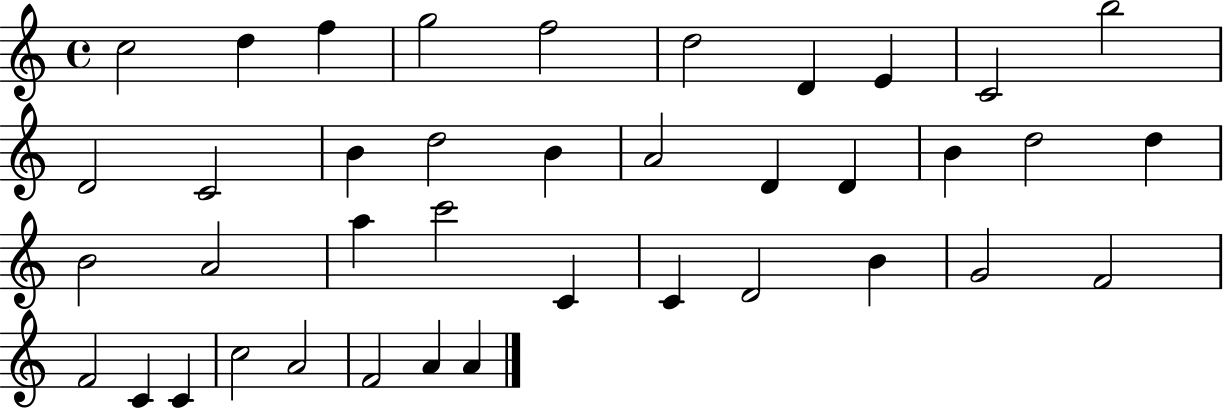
C5/h D5/q F5/q G5/h F5/h D5/h D4/q E4/q C4/h B5/h D4/h C4/h B4/q D5/h B4/q A4/h D4/q D4/q B4/q D5/h D5/q B4/h A4/h A5/q C6/h C4/q C4/q D4/h B4/q G4/h F4/h F4/h C4/q C4/q C5/h A4/h F4/h A4/q A4/q